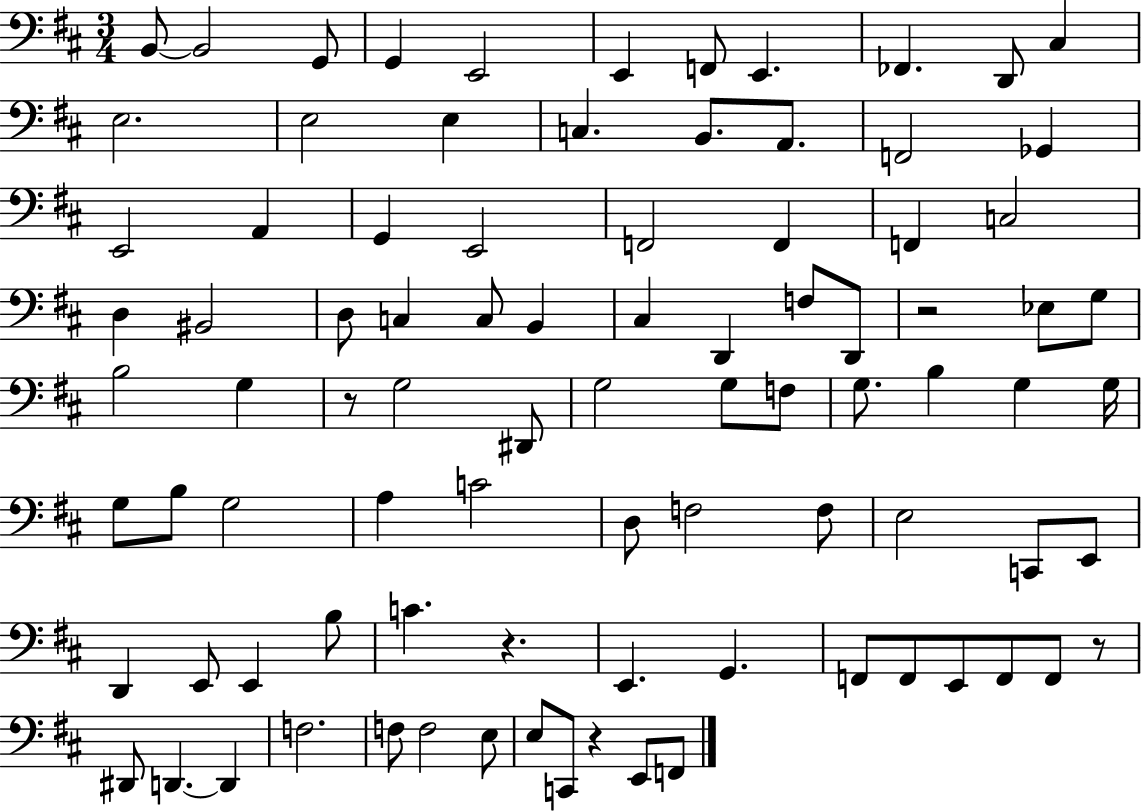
B2/e B2/h G2/e G2/q E2/h E2/q F2/e E2/q. Fb2/q. D2/e C#3/q E3/h. E3/h E3/q C3/q. B2/e. A2/e. F2/h Gb2/q E2/h A2/q G2/q E2/h F2/h F2/q F2/q C3/h D3/q B#2/h D3/e C3/q C3/e B2/q C#3/q D2/q F3/e D2/e R/h Eb3/e G3/e B3/h G3/q R/e G3/h D#2/e G3/h G3/e F3/e G3/e. B3/q G3/q G3/s G3/e B3/e G3/h A3/q C4/h D3/e F3/h F3/e E3/h C2/e E2/e D2/q E2/e E2/q B3/e C4/q. R/q. E2/q. G2/q. F2/e F2/e E2/e F2/e F2/e R/e D#2/e D2/q. D2/q F3/h. F3/e F3/h E3/e E3/e C2/e R/q E2/e F2/e